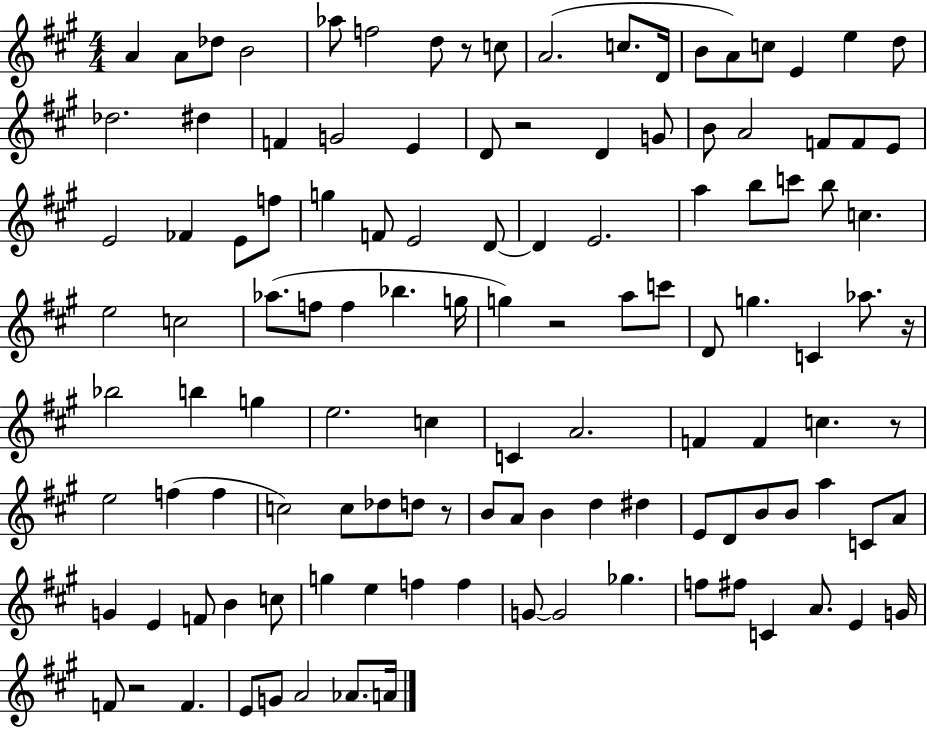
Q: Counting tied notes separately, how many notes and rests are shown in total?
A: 120